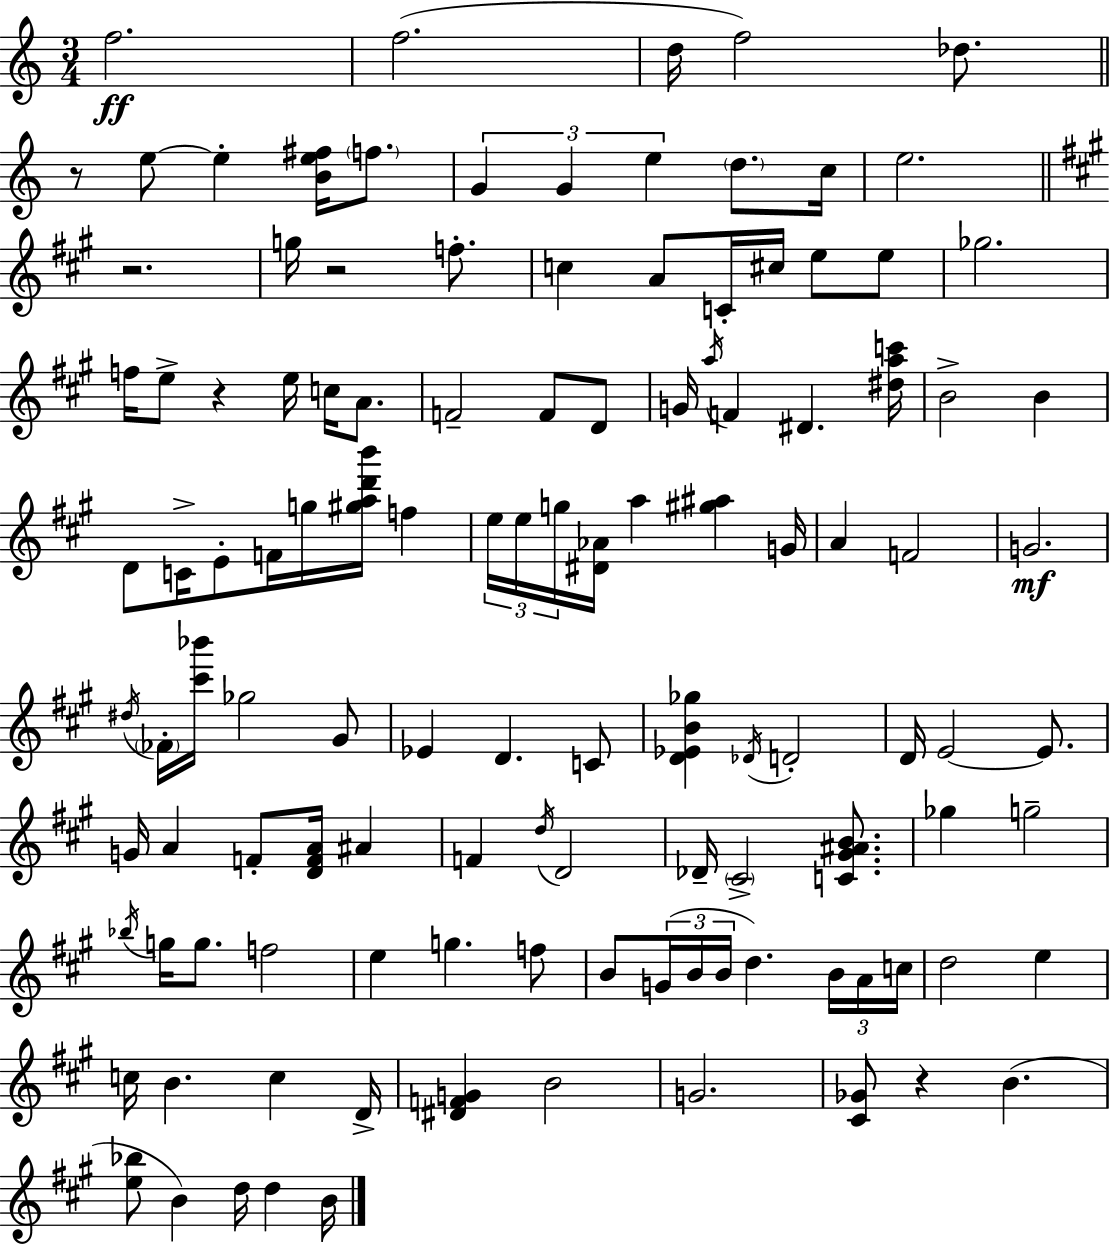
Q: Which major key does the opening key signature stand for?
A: C major